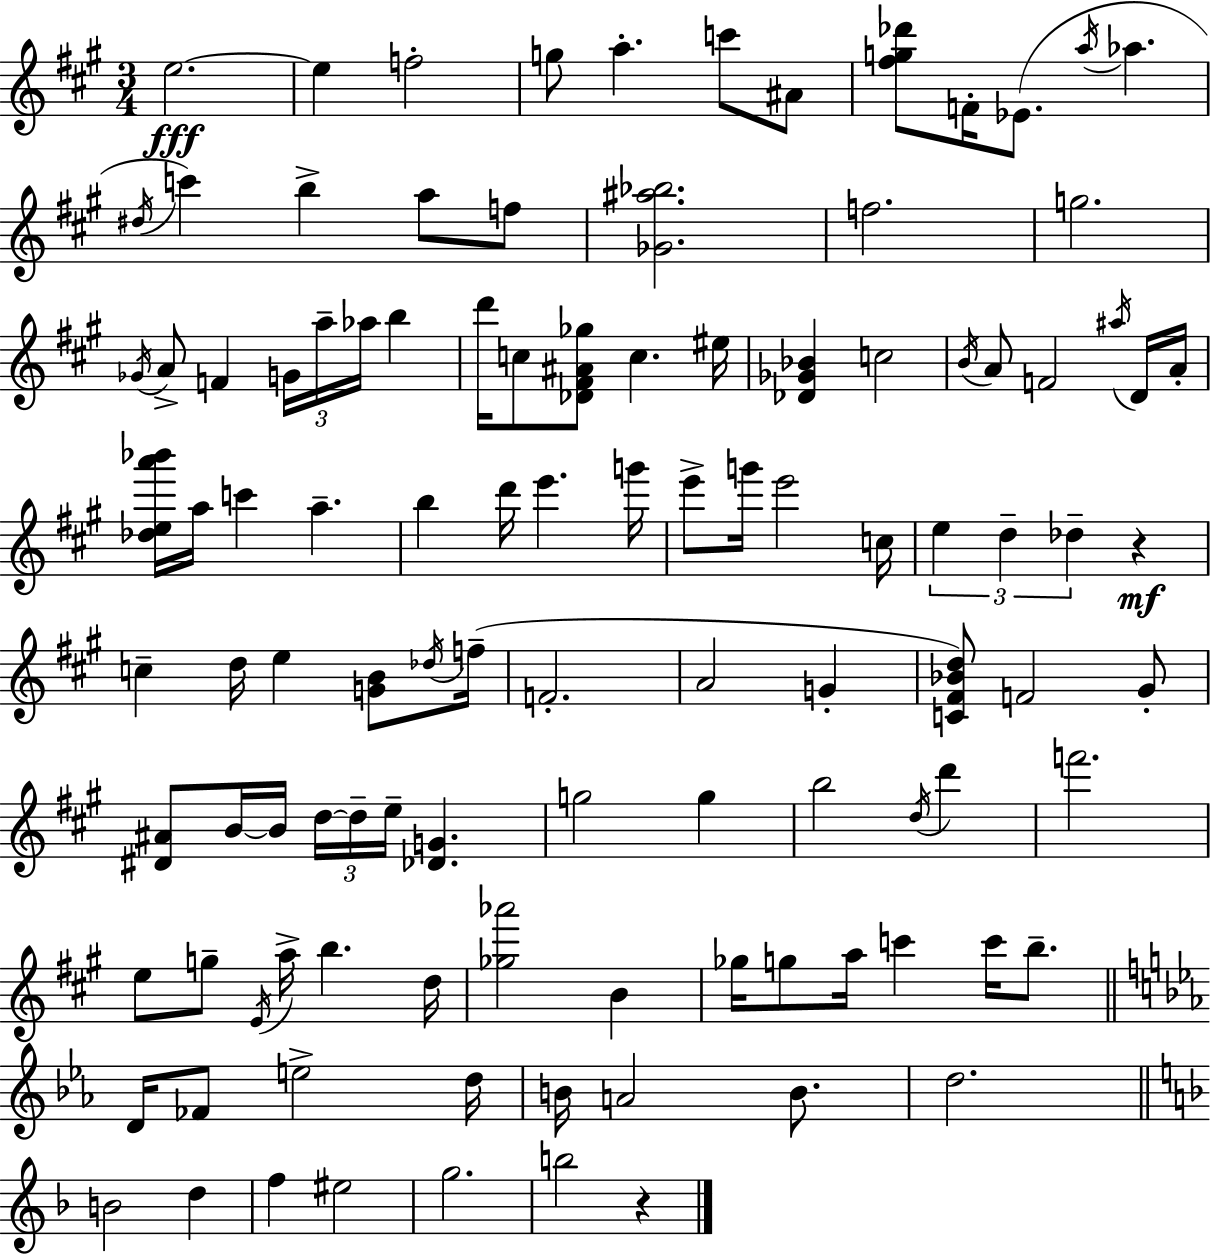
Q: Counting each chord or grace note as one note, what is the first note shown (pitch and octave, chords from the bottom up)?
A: E5